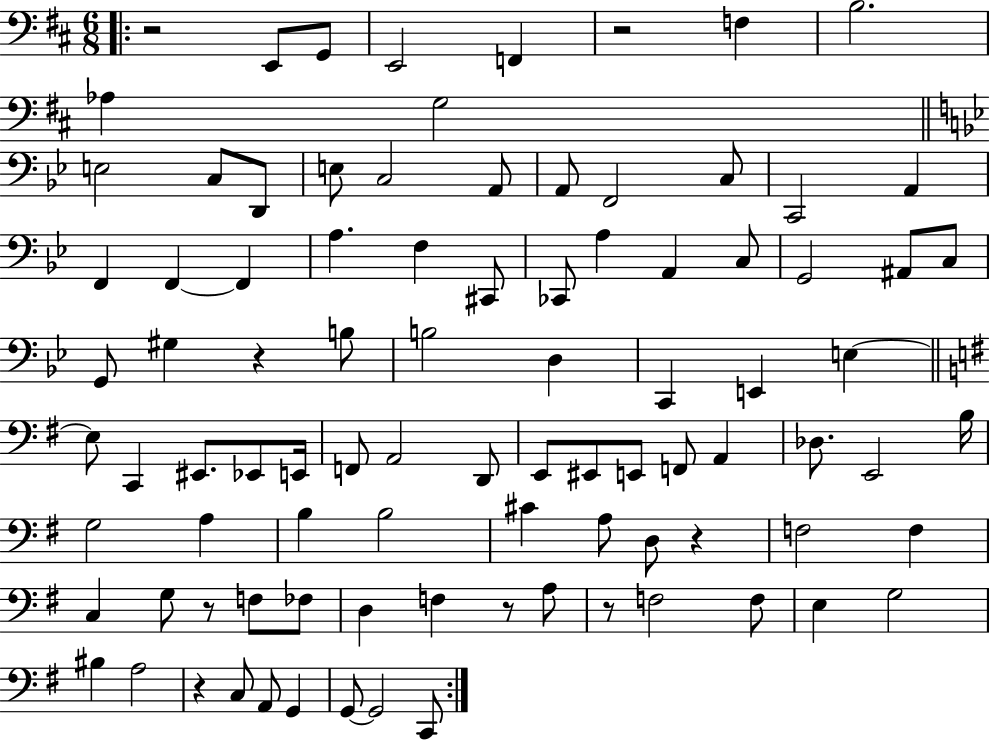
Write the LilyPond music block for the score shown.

{
  \clef bass
  \numericTimeSignature
  \time 6/8
  \key d \major
  \repeat volta 2 { \bar ".|:" r2 e,8 g,8 | e,2 f,4 | r2 f4 | b2. | \break aes4 g2 | \bar "||" \break \key g \minor e2 c8 d,8 | e8 c2 a,8 | a,8 f,2 c8 | c,2 a,4 | \break f,4 f,4~ f,4 | a4. f4 cis,8 | ces,8 a4 a,4 c8 | g,2 ais,8 c8 | \break g,8 gis4 r4 b8 | b2 d4 | c,4 e,4 e4~ | \bar "||" \break \key g \major e8 c,4 eis,8. ees,8 e,16 | f,8 a,2 d,8 | e,8 eis,8 e,8 f,8 a,4 | des8. e,2 b16 | \break g2 a4 | b4 b2 | cis'4 a8 d8 r4 | f2 f4 | \break c4 g8 r8 f8 fes8 | d4 f4 r8 a8 | r8 f2 f8 | e4 g2 | \break bis4 a2 | r4 c8 a,8 g,4 | g,8~ g,2 c,8 | }
}